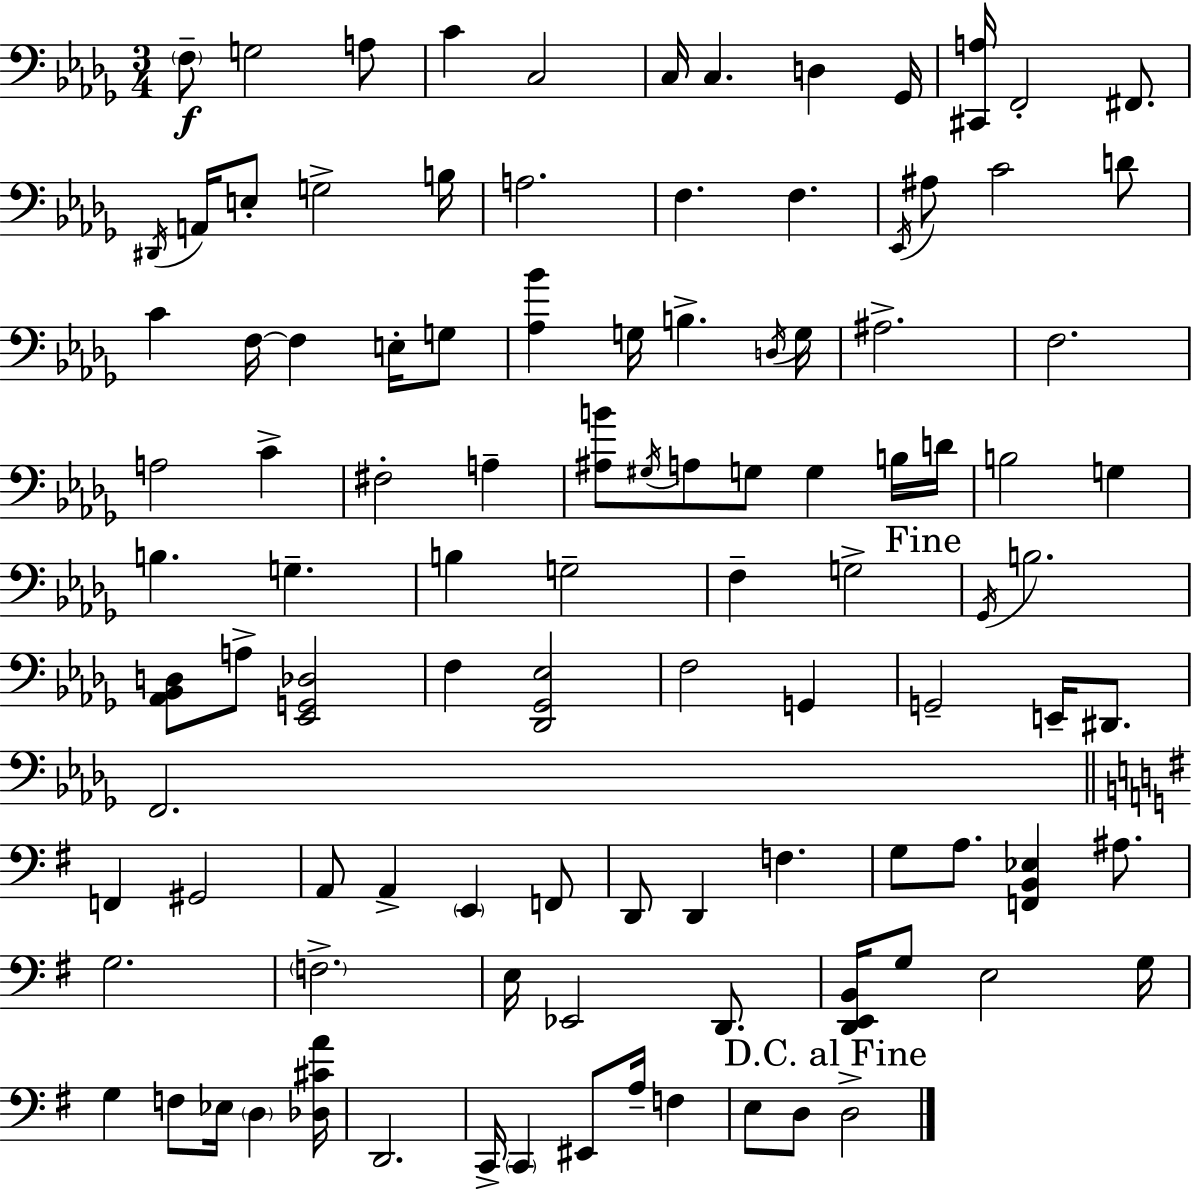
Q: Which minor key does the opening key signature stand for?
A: Bb minor